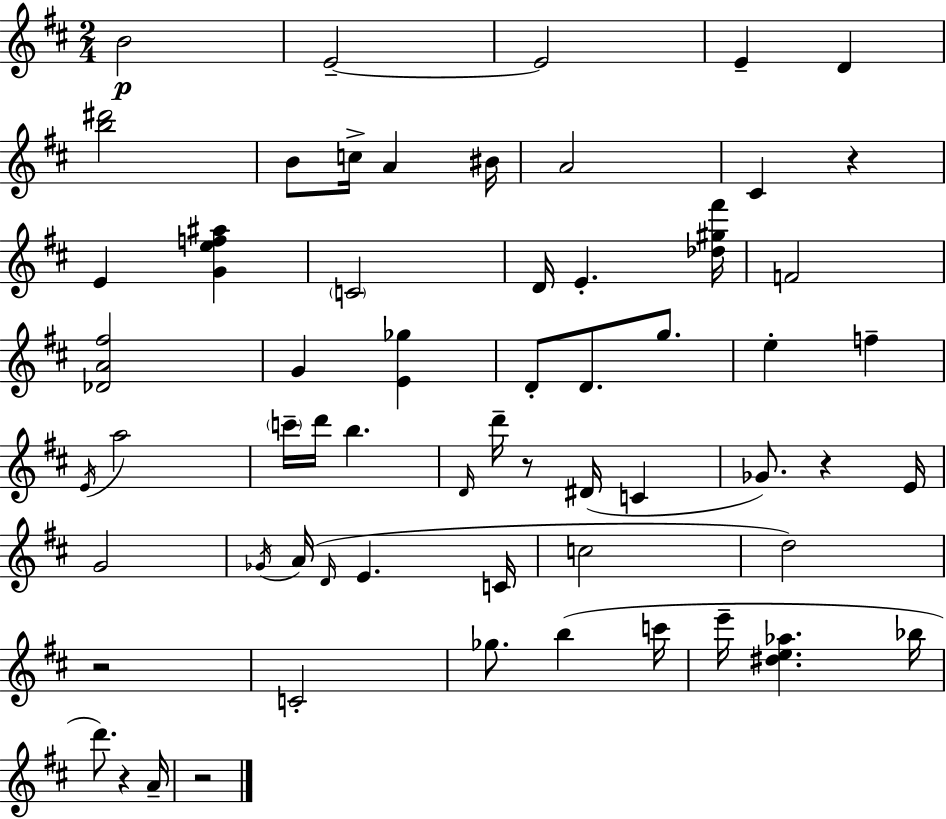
{
  \clef treble
  \numericTimeSignature
  \time 2/4
  \key d \major
  b'2\p | e'2--~ | e'2 | e'4-- d'4 | \break <b'' dis'''>2 | b'8 c''16-> a'4 bis'16 | a'2 | cis'4 r4 | \break e'4 <g' e'' f'' ais''>4 | \parenthesize c'2 | d'16 e'4.-. <des'' gis'' fis'''>16 | f'2 | \break <des' a' fis''>2 | g'4 <e' ges''>4 | d'8-. d'8. g''8. | e''4-. f''4-- | \break \acciaccatura { e'16 } a''2 | \parenthesize c'''16-- d'''16 b''4. | \grace { d'16 } d'''16-- r8 dis'16( c'4 | ges'8.) r4 e'16 | \break g'2 | \acciaccatura { ges'16 } a'16( \grace { d'16 } e'4. c'16 | c''2 | d''2) | \break r2 | c'2-. | ges''8. b''4( c'''16 | e'''16-- <dis'' e'' aes''>4. bes''16 | \break d'''8.) r4 a'16-- | r2 | \bar "|."
}